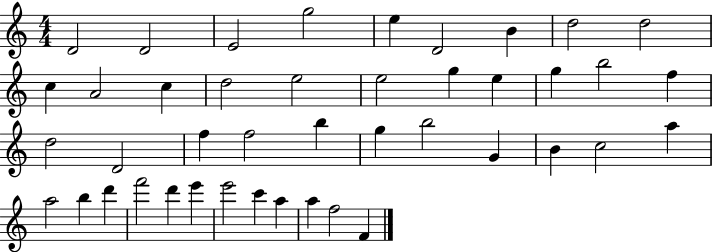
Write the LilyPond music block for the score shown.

{
  \clef treble
  \numericTimeSignature
  \time 4/4
  \key c \major
  d'2 d'2 | e'2 g''2 | e''4 d'2 b'4 | d''2 d''2 | \break c''4 a'2 c''4 | d''2 e''2 | e''2 g''4 e''4 | g''4 b''2 f''4 | \break d''2 d'2 | f''4 f''2 b''4 | g''4 b''2 g'4 | b'4 c''2 a''4 | \break a''2 b''4 d'''4 | f'''2 d'''4 e'''4 | e'''2 c'''4 a''4 | a''4 f''2 f'4 | \break \bar "|."
}